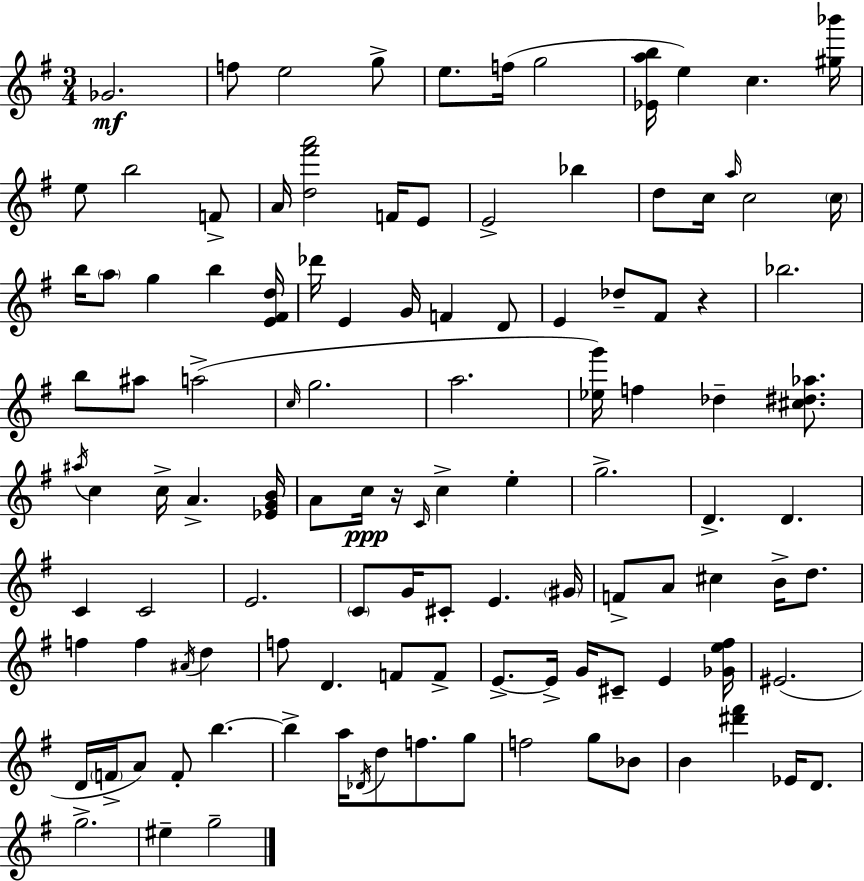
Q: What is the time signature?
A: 3/4